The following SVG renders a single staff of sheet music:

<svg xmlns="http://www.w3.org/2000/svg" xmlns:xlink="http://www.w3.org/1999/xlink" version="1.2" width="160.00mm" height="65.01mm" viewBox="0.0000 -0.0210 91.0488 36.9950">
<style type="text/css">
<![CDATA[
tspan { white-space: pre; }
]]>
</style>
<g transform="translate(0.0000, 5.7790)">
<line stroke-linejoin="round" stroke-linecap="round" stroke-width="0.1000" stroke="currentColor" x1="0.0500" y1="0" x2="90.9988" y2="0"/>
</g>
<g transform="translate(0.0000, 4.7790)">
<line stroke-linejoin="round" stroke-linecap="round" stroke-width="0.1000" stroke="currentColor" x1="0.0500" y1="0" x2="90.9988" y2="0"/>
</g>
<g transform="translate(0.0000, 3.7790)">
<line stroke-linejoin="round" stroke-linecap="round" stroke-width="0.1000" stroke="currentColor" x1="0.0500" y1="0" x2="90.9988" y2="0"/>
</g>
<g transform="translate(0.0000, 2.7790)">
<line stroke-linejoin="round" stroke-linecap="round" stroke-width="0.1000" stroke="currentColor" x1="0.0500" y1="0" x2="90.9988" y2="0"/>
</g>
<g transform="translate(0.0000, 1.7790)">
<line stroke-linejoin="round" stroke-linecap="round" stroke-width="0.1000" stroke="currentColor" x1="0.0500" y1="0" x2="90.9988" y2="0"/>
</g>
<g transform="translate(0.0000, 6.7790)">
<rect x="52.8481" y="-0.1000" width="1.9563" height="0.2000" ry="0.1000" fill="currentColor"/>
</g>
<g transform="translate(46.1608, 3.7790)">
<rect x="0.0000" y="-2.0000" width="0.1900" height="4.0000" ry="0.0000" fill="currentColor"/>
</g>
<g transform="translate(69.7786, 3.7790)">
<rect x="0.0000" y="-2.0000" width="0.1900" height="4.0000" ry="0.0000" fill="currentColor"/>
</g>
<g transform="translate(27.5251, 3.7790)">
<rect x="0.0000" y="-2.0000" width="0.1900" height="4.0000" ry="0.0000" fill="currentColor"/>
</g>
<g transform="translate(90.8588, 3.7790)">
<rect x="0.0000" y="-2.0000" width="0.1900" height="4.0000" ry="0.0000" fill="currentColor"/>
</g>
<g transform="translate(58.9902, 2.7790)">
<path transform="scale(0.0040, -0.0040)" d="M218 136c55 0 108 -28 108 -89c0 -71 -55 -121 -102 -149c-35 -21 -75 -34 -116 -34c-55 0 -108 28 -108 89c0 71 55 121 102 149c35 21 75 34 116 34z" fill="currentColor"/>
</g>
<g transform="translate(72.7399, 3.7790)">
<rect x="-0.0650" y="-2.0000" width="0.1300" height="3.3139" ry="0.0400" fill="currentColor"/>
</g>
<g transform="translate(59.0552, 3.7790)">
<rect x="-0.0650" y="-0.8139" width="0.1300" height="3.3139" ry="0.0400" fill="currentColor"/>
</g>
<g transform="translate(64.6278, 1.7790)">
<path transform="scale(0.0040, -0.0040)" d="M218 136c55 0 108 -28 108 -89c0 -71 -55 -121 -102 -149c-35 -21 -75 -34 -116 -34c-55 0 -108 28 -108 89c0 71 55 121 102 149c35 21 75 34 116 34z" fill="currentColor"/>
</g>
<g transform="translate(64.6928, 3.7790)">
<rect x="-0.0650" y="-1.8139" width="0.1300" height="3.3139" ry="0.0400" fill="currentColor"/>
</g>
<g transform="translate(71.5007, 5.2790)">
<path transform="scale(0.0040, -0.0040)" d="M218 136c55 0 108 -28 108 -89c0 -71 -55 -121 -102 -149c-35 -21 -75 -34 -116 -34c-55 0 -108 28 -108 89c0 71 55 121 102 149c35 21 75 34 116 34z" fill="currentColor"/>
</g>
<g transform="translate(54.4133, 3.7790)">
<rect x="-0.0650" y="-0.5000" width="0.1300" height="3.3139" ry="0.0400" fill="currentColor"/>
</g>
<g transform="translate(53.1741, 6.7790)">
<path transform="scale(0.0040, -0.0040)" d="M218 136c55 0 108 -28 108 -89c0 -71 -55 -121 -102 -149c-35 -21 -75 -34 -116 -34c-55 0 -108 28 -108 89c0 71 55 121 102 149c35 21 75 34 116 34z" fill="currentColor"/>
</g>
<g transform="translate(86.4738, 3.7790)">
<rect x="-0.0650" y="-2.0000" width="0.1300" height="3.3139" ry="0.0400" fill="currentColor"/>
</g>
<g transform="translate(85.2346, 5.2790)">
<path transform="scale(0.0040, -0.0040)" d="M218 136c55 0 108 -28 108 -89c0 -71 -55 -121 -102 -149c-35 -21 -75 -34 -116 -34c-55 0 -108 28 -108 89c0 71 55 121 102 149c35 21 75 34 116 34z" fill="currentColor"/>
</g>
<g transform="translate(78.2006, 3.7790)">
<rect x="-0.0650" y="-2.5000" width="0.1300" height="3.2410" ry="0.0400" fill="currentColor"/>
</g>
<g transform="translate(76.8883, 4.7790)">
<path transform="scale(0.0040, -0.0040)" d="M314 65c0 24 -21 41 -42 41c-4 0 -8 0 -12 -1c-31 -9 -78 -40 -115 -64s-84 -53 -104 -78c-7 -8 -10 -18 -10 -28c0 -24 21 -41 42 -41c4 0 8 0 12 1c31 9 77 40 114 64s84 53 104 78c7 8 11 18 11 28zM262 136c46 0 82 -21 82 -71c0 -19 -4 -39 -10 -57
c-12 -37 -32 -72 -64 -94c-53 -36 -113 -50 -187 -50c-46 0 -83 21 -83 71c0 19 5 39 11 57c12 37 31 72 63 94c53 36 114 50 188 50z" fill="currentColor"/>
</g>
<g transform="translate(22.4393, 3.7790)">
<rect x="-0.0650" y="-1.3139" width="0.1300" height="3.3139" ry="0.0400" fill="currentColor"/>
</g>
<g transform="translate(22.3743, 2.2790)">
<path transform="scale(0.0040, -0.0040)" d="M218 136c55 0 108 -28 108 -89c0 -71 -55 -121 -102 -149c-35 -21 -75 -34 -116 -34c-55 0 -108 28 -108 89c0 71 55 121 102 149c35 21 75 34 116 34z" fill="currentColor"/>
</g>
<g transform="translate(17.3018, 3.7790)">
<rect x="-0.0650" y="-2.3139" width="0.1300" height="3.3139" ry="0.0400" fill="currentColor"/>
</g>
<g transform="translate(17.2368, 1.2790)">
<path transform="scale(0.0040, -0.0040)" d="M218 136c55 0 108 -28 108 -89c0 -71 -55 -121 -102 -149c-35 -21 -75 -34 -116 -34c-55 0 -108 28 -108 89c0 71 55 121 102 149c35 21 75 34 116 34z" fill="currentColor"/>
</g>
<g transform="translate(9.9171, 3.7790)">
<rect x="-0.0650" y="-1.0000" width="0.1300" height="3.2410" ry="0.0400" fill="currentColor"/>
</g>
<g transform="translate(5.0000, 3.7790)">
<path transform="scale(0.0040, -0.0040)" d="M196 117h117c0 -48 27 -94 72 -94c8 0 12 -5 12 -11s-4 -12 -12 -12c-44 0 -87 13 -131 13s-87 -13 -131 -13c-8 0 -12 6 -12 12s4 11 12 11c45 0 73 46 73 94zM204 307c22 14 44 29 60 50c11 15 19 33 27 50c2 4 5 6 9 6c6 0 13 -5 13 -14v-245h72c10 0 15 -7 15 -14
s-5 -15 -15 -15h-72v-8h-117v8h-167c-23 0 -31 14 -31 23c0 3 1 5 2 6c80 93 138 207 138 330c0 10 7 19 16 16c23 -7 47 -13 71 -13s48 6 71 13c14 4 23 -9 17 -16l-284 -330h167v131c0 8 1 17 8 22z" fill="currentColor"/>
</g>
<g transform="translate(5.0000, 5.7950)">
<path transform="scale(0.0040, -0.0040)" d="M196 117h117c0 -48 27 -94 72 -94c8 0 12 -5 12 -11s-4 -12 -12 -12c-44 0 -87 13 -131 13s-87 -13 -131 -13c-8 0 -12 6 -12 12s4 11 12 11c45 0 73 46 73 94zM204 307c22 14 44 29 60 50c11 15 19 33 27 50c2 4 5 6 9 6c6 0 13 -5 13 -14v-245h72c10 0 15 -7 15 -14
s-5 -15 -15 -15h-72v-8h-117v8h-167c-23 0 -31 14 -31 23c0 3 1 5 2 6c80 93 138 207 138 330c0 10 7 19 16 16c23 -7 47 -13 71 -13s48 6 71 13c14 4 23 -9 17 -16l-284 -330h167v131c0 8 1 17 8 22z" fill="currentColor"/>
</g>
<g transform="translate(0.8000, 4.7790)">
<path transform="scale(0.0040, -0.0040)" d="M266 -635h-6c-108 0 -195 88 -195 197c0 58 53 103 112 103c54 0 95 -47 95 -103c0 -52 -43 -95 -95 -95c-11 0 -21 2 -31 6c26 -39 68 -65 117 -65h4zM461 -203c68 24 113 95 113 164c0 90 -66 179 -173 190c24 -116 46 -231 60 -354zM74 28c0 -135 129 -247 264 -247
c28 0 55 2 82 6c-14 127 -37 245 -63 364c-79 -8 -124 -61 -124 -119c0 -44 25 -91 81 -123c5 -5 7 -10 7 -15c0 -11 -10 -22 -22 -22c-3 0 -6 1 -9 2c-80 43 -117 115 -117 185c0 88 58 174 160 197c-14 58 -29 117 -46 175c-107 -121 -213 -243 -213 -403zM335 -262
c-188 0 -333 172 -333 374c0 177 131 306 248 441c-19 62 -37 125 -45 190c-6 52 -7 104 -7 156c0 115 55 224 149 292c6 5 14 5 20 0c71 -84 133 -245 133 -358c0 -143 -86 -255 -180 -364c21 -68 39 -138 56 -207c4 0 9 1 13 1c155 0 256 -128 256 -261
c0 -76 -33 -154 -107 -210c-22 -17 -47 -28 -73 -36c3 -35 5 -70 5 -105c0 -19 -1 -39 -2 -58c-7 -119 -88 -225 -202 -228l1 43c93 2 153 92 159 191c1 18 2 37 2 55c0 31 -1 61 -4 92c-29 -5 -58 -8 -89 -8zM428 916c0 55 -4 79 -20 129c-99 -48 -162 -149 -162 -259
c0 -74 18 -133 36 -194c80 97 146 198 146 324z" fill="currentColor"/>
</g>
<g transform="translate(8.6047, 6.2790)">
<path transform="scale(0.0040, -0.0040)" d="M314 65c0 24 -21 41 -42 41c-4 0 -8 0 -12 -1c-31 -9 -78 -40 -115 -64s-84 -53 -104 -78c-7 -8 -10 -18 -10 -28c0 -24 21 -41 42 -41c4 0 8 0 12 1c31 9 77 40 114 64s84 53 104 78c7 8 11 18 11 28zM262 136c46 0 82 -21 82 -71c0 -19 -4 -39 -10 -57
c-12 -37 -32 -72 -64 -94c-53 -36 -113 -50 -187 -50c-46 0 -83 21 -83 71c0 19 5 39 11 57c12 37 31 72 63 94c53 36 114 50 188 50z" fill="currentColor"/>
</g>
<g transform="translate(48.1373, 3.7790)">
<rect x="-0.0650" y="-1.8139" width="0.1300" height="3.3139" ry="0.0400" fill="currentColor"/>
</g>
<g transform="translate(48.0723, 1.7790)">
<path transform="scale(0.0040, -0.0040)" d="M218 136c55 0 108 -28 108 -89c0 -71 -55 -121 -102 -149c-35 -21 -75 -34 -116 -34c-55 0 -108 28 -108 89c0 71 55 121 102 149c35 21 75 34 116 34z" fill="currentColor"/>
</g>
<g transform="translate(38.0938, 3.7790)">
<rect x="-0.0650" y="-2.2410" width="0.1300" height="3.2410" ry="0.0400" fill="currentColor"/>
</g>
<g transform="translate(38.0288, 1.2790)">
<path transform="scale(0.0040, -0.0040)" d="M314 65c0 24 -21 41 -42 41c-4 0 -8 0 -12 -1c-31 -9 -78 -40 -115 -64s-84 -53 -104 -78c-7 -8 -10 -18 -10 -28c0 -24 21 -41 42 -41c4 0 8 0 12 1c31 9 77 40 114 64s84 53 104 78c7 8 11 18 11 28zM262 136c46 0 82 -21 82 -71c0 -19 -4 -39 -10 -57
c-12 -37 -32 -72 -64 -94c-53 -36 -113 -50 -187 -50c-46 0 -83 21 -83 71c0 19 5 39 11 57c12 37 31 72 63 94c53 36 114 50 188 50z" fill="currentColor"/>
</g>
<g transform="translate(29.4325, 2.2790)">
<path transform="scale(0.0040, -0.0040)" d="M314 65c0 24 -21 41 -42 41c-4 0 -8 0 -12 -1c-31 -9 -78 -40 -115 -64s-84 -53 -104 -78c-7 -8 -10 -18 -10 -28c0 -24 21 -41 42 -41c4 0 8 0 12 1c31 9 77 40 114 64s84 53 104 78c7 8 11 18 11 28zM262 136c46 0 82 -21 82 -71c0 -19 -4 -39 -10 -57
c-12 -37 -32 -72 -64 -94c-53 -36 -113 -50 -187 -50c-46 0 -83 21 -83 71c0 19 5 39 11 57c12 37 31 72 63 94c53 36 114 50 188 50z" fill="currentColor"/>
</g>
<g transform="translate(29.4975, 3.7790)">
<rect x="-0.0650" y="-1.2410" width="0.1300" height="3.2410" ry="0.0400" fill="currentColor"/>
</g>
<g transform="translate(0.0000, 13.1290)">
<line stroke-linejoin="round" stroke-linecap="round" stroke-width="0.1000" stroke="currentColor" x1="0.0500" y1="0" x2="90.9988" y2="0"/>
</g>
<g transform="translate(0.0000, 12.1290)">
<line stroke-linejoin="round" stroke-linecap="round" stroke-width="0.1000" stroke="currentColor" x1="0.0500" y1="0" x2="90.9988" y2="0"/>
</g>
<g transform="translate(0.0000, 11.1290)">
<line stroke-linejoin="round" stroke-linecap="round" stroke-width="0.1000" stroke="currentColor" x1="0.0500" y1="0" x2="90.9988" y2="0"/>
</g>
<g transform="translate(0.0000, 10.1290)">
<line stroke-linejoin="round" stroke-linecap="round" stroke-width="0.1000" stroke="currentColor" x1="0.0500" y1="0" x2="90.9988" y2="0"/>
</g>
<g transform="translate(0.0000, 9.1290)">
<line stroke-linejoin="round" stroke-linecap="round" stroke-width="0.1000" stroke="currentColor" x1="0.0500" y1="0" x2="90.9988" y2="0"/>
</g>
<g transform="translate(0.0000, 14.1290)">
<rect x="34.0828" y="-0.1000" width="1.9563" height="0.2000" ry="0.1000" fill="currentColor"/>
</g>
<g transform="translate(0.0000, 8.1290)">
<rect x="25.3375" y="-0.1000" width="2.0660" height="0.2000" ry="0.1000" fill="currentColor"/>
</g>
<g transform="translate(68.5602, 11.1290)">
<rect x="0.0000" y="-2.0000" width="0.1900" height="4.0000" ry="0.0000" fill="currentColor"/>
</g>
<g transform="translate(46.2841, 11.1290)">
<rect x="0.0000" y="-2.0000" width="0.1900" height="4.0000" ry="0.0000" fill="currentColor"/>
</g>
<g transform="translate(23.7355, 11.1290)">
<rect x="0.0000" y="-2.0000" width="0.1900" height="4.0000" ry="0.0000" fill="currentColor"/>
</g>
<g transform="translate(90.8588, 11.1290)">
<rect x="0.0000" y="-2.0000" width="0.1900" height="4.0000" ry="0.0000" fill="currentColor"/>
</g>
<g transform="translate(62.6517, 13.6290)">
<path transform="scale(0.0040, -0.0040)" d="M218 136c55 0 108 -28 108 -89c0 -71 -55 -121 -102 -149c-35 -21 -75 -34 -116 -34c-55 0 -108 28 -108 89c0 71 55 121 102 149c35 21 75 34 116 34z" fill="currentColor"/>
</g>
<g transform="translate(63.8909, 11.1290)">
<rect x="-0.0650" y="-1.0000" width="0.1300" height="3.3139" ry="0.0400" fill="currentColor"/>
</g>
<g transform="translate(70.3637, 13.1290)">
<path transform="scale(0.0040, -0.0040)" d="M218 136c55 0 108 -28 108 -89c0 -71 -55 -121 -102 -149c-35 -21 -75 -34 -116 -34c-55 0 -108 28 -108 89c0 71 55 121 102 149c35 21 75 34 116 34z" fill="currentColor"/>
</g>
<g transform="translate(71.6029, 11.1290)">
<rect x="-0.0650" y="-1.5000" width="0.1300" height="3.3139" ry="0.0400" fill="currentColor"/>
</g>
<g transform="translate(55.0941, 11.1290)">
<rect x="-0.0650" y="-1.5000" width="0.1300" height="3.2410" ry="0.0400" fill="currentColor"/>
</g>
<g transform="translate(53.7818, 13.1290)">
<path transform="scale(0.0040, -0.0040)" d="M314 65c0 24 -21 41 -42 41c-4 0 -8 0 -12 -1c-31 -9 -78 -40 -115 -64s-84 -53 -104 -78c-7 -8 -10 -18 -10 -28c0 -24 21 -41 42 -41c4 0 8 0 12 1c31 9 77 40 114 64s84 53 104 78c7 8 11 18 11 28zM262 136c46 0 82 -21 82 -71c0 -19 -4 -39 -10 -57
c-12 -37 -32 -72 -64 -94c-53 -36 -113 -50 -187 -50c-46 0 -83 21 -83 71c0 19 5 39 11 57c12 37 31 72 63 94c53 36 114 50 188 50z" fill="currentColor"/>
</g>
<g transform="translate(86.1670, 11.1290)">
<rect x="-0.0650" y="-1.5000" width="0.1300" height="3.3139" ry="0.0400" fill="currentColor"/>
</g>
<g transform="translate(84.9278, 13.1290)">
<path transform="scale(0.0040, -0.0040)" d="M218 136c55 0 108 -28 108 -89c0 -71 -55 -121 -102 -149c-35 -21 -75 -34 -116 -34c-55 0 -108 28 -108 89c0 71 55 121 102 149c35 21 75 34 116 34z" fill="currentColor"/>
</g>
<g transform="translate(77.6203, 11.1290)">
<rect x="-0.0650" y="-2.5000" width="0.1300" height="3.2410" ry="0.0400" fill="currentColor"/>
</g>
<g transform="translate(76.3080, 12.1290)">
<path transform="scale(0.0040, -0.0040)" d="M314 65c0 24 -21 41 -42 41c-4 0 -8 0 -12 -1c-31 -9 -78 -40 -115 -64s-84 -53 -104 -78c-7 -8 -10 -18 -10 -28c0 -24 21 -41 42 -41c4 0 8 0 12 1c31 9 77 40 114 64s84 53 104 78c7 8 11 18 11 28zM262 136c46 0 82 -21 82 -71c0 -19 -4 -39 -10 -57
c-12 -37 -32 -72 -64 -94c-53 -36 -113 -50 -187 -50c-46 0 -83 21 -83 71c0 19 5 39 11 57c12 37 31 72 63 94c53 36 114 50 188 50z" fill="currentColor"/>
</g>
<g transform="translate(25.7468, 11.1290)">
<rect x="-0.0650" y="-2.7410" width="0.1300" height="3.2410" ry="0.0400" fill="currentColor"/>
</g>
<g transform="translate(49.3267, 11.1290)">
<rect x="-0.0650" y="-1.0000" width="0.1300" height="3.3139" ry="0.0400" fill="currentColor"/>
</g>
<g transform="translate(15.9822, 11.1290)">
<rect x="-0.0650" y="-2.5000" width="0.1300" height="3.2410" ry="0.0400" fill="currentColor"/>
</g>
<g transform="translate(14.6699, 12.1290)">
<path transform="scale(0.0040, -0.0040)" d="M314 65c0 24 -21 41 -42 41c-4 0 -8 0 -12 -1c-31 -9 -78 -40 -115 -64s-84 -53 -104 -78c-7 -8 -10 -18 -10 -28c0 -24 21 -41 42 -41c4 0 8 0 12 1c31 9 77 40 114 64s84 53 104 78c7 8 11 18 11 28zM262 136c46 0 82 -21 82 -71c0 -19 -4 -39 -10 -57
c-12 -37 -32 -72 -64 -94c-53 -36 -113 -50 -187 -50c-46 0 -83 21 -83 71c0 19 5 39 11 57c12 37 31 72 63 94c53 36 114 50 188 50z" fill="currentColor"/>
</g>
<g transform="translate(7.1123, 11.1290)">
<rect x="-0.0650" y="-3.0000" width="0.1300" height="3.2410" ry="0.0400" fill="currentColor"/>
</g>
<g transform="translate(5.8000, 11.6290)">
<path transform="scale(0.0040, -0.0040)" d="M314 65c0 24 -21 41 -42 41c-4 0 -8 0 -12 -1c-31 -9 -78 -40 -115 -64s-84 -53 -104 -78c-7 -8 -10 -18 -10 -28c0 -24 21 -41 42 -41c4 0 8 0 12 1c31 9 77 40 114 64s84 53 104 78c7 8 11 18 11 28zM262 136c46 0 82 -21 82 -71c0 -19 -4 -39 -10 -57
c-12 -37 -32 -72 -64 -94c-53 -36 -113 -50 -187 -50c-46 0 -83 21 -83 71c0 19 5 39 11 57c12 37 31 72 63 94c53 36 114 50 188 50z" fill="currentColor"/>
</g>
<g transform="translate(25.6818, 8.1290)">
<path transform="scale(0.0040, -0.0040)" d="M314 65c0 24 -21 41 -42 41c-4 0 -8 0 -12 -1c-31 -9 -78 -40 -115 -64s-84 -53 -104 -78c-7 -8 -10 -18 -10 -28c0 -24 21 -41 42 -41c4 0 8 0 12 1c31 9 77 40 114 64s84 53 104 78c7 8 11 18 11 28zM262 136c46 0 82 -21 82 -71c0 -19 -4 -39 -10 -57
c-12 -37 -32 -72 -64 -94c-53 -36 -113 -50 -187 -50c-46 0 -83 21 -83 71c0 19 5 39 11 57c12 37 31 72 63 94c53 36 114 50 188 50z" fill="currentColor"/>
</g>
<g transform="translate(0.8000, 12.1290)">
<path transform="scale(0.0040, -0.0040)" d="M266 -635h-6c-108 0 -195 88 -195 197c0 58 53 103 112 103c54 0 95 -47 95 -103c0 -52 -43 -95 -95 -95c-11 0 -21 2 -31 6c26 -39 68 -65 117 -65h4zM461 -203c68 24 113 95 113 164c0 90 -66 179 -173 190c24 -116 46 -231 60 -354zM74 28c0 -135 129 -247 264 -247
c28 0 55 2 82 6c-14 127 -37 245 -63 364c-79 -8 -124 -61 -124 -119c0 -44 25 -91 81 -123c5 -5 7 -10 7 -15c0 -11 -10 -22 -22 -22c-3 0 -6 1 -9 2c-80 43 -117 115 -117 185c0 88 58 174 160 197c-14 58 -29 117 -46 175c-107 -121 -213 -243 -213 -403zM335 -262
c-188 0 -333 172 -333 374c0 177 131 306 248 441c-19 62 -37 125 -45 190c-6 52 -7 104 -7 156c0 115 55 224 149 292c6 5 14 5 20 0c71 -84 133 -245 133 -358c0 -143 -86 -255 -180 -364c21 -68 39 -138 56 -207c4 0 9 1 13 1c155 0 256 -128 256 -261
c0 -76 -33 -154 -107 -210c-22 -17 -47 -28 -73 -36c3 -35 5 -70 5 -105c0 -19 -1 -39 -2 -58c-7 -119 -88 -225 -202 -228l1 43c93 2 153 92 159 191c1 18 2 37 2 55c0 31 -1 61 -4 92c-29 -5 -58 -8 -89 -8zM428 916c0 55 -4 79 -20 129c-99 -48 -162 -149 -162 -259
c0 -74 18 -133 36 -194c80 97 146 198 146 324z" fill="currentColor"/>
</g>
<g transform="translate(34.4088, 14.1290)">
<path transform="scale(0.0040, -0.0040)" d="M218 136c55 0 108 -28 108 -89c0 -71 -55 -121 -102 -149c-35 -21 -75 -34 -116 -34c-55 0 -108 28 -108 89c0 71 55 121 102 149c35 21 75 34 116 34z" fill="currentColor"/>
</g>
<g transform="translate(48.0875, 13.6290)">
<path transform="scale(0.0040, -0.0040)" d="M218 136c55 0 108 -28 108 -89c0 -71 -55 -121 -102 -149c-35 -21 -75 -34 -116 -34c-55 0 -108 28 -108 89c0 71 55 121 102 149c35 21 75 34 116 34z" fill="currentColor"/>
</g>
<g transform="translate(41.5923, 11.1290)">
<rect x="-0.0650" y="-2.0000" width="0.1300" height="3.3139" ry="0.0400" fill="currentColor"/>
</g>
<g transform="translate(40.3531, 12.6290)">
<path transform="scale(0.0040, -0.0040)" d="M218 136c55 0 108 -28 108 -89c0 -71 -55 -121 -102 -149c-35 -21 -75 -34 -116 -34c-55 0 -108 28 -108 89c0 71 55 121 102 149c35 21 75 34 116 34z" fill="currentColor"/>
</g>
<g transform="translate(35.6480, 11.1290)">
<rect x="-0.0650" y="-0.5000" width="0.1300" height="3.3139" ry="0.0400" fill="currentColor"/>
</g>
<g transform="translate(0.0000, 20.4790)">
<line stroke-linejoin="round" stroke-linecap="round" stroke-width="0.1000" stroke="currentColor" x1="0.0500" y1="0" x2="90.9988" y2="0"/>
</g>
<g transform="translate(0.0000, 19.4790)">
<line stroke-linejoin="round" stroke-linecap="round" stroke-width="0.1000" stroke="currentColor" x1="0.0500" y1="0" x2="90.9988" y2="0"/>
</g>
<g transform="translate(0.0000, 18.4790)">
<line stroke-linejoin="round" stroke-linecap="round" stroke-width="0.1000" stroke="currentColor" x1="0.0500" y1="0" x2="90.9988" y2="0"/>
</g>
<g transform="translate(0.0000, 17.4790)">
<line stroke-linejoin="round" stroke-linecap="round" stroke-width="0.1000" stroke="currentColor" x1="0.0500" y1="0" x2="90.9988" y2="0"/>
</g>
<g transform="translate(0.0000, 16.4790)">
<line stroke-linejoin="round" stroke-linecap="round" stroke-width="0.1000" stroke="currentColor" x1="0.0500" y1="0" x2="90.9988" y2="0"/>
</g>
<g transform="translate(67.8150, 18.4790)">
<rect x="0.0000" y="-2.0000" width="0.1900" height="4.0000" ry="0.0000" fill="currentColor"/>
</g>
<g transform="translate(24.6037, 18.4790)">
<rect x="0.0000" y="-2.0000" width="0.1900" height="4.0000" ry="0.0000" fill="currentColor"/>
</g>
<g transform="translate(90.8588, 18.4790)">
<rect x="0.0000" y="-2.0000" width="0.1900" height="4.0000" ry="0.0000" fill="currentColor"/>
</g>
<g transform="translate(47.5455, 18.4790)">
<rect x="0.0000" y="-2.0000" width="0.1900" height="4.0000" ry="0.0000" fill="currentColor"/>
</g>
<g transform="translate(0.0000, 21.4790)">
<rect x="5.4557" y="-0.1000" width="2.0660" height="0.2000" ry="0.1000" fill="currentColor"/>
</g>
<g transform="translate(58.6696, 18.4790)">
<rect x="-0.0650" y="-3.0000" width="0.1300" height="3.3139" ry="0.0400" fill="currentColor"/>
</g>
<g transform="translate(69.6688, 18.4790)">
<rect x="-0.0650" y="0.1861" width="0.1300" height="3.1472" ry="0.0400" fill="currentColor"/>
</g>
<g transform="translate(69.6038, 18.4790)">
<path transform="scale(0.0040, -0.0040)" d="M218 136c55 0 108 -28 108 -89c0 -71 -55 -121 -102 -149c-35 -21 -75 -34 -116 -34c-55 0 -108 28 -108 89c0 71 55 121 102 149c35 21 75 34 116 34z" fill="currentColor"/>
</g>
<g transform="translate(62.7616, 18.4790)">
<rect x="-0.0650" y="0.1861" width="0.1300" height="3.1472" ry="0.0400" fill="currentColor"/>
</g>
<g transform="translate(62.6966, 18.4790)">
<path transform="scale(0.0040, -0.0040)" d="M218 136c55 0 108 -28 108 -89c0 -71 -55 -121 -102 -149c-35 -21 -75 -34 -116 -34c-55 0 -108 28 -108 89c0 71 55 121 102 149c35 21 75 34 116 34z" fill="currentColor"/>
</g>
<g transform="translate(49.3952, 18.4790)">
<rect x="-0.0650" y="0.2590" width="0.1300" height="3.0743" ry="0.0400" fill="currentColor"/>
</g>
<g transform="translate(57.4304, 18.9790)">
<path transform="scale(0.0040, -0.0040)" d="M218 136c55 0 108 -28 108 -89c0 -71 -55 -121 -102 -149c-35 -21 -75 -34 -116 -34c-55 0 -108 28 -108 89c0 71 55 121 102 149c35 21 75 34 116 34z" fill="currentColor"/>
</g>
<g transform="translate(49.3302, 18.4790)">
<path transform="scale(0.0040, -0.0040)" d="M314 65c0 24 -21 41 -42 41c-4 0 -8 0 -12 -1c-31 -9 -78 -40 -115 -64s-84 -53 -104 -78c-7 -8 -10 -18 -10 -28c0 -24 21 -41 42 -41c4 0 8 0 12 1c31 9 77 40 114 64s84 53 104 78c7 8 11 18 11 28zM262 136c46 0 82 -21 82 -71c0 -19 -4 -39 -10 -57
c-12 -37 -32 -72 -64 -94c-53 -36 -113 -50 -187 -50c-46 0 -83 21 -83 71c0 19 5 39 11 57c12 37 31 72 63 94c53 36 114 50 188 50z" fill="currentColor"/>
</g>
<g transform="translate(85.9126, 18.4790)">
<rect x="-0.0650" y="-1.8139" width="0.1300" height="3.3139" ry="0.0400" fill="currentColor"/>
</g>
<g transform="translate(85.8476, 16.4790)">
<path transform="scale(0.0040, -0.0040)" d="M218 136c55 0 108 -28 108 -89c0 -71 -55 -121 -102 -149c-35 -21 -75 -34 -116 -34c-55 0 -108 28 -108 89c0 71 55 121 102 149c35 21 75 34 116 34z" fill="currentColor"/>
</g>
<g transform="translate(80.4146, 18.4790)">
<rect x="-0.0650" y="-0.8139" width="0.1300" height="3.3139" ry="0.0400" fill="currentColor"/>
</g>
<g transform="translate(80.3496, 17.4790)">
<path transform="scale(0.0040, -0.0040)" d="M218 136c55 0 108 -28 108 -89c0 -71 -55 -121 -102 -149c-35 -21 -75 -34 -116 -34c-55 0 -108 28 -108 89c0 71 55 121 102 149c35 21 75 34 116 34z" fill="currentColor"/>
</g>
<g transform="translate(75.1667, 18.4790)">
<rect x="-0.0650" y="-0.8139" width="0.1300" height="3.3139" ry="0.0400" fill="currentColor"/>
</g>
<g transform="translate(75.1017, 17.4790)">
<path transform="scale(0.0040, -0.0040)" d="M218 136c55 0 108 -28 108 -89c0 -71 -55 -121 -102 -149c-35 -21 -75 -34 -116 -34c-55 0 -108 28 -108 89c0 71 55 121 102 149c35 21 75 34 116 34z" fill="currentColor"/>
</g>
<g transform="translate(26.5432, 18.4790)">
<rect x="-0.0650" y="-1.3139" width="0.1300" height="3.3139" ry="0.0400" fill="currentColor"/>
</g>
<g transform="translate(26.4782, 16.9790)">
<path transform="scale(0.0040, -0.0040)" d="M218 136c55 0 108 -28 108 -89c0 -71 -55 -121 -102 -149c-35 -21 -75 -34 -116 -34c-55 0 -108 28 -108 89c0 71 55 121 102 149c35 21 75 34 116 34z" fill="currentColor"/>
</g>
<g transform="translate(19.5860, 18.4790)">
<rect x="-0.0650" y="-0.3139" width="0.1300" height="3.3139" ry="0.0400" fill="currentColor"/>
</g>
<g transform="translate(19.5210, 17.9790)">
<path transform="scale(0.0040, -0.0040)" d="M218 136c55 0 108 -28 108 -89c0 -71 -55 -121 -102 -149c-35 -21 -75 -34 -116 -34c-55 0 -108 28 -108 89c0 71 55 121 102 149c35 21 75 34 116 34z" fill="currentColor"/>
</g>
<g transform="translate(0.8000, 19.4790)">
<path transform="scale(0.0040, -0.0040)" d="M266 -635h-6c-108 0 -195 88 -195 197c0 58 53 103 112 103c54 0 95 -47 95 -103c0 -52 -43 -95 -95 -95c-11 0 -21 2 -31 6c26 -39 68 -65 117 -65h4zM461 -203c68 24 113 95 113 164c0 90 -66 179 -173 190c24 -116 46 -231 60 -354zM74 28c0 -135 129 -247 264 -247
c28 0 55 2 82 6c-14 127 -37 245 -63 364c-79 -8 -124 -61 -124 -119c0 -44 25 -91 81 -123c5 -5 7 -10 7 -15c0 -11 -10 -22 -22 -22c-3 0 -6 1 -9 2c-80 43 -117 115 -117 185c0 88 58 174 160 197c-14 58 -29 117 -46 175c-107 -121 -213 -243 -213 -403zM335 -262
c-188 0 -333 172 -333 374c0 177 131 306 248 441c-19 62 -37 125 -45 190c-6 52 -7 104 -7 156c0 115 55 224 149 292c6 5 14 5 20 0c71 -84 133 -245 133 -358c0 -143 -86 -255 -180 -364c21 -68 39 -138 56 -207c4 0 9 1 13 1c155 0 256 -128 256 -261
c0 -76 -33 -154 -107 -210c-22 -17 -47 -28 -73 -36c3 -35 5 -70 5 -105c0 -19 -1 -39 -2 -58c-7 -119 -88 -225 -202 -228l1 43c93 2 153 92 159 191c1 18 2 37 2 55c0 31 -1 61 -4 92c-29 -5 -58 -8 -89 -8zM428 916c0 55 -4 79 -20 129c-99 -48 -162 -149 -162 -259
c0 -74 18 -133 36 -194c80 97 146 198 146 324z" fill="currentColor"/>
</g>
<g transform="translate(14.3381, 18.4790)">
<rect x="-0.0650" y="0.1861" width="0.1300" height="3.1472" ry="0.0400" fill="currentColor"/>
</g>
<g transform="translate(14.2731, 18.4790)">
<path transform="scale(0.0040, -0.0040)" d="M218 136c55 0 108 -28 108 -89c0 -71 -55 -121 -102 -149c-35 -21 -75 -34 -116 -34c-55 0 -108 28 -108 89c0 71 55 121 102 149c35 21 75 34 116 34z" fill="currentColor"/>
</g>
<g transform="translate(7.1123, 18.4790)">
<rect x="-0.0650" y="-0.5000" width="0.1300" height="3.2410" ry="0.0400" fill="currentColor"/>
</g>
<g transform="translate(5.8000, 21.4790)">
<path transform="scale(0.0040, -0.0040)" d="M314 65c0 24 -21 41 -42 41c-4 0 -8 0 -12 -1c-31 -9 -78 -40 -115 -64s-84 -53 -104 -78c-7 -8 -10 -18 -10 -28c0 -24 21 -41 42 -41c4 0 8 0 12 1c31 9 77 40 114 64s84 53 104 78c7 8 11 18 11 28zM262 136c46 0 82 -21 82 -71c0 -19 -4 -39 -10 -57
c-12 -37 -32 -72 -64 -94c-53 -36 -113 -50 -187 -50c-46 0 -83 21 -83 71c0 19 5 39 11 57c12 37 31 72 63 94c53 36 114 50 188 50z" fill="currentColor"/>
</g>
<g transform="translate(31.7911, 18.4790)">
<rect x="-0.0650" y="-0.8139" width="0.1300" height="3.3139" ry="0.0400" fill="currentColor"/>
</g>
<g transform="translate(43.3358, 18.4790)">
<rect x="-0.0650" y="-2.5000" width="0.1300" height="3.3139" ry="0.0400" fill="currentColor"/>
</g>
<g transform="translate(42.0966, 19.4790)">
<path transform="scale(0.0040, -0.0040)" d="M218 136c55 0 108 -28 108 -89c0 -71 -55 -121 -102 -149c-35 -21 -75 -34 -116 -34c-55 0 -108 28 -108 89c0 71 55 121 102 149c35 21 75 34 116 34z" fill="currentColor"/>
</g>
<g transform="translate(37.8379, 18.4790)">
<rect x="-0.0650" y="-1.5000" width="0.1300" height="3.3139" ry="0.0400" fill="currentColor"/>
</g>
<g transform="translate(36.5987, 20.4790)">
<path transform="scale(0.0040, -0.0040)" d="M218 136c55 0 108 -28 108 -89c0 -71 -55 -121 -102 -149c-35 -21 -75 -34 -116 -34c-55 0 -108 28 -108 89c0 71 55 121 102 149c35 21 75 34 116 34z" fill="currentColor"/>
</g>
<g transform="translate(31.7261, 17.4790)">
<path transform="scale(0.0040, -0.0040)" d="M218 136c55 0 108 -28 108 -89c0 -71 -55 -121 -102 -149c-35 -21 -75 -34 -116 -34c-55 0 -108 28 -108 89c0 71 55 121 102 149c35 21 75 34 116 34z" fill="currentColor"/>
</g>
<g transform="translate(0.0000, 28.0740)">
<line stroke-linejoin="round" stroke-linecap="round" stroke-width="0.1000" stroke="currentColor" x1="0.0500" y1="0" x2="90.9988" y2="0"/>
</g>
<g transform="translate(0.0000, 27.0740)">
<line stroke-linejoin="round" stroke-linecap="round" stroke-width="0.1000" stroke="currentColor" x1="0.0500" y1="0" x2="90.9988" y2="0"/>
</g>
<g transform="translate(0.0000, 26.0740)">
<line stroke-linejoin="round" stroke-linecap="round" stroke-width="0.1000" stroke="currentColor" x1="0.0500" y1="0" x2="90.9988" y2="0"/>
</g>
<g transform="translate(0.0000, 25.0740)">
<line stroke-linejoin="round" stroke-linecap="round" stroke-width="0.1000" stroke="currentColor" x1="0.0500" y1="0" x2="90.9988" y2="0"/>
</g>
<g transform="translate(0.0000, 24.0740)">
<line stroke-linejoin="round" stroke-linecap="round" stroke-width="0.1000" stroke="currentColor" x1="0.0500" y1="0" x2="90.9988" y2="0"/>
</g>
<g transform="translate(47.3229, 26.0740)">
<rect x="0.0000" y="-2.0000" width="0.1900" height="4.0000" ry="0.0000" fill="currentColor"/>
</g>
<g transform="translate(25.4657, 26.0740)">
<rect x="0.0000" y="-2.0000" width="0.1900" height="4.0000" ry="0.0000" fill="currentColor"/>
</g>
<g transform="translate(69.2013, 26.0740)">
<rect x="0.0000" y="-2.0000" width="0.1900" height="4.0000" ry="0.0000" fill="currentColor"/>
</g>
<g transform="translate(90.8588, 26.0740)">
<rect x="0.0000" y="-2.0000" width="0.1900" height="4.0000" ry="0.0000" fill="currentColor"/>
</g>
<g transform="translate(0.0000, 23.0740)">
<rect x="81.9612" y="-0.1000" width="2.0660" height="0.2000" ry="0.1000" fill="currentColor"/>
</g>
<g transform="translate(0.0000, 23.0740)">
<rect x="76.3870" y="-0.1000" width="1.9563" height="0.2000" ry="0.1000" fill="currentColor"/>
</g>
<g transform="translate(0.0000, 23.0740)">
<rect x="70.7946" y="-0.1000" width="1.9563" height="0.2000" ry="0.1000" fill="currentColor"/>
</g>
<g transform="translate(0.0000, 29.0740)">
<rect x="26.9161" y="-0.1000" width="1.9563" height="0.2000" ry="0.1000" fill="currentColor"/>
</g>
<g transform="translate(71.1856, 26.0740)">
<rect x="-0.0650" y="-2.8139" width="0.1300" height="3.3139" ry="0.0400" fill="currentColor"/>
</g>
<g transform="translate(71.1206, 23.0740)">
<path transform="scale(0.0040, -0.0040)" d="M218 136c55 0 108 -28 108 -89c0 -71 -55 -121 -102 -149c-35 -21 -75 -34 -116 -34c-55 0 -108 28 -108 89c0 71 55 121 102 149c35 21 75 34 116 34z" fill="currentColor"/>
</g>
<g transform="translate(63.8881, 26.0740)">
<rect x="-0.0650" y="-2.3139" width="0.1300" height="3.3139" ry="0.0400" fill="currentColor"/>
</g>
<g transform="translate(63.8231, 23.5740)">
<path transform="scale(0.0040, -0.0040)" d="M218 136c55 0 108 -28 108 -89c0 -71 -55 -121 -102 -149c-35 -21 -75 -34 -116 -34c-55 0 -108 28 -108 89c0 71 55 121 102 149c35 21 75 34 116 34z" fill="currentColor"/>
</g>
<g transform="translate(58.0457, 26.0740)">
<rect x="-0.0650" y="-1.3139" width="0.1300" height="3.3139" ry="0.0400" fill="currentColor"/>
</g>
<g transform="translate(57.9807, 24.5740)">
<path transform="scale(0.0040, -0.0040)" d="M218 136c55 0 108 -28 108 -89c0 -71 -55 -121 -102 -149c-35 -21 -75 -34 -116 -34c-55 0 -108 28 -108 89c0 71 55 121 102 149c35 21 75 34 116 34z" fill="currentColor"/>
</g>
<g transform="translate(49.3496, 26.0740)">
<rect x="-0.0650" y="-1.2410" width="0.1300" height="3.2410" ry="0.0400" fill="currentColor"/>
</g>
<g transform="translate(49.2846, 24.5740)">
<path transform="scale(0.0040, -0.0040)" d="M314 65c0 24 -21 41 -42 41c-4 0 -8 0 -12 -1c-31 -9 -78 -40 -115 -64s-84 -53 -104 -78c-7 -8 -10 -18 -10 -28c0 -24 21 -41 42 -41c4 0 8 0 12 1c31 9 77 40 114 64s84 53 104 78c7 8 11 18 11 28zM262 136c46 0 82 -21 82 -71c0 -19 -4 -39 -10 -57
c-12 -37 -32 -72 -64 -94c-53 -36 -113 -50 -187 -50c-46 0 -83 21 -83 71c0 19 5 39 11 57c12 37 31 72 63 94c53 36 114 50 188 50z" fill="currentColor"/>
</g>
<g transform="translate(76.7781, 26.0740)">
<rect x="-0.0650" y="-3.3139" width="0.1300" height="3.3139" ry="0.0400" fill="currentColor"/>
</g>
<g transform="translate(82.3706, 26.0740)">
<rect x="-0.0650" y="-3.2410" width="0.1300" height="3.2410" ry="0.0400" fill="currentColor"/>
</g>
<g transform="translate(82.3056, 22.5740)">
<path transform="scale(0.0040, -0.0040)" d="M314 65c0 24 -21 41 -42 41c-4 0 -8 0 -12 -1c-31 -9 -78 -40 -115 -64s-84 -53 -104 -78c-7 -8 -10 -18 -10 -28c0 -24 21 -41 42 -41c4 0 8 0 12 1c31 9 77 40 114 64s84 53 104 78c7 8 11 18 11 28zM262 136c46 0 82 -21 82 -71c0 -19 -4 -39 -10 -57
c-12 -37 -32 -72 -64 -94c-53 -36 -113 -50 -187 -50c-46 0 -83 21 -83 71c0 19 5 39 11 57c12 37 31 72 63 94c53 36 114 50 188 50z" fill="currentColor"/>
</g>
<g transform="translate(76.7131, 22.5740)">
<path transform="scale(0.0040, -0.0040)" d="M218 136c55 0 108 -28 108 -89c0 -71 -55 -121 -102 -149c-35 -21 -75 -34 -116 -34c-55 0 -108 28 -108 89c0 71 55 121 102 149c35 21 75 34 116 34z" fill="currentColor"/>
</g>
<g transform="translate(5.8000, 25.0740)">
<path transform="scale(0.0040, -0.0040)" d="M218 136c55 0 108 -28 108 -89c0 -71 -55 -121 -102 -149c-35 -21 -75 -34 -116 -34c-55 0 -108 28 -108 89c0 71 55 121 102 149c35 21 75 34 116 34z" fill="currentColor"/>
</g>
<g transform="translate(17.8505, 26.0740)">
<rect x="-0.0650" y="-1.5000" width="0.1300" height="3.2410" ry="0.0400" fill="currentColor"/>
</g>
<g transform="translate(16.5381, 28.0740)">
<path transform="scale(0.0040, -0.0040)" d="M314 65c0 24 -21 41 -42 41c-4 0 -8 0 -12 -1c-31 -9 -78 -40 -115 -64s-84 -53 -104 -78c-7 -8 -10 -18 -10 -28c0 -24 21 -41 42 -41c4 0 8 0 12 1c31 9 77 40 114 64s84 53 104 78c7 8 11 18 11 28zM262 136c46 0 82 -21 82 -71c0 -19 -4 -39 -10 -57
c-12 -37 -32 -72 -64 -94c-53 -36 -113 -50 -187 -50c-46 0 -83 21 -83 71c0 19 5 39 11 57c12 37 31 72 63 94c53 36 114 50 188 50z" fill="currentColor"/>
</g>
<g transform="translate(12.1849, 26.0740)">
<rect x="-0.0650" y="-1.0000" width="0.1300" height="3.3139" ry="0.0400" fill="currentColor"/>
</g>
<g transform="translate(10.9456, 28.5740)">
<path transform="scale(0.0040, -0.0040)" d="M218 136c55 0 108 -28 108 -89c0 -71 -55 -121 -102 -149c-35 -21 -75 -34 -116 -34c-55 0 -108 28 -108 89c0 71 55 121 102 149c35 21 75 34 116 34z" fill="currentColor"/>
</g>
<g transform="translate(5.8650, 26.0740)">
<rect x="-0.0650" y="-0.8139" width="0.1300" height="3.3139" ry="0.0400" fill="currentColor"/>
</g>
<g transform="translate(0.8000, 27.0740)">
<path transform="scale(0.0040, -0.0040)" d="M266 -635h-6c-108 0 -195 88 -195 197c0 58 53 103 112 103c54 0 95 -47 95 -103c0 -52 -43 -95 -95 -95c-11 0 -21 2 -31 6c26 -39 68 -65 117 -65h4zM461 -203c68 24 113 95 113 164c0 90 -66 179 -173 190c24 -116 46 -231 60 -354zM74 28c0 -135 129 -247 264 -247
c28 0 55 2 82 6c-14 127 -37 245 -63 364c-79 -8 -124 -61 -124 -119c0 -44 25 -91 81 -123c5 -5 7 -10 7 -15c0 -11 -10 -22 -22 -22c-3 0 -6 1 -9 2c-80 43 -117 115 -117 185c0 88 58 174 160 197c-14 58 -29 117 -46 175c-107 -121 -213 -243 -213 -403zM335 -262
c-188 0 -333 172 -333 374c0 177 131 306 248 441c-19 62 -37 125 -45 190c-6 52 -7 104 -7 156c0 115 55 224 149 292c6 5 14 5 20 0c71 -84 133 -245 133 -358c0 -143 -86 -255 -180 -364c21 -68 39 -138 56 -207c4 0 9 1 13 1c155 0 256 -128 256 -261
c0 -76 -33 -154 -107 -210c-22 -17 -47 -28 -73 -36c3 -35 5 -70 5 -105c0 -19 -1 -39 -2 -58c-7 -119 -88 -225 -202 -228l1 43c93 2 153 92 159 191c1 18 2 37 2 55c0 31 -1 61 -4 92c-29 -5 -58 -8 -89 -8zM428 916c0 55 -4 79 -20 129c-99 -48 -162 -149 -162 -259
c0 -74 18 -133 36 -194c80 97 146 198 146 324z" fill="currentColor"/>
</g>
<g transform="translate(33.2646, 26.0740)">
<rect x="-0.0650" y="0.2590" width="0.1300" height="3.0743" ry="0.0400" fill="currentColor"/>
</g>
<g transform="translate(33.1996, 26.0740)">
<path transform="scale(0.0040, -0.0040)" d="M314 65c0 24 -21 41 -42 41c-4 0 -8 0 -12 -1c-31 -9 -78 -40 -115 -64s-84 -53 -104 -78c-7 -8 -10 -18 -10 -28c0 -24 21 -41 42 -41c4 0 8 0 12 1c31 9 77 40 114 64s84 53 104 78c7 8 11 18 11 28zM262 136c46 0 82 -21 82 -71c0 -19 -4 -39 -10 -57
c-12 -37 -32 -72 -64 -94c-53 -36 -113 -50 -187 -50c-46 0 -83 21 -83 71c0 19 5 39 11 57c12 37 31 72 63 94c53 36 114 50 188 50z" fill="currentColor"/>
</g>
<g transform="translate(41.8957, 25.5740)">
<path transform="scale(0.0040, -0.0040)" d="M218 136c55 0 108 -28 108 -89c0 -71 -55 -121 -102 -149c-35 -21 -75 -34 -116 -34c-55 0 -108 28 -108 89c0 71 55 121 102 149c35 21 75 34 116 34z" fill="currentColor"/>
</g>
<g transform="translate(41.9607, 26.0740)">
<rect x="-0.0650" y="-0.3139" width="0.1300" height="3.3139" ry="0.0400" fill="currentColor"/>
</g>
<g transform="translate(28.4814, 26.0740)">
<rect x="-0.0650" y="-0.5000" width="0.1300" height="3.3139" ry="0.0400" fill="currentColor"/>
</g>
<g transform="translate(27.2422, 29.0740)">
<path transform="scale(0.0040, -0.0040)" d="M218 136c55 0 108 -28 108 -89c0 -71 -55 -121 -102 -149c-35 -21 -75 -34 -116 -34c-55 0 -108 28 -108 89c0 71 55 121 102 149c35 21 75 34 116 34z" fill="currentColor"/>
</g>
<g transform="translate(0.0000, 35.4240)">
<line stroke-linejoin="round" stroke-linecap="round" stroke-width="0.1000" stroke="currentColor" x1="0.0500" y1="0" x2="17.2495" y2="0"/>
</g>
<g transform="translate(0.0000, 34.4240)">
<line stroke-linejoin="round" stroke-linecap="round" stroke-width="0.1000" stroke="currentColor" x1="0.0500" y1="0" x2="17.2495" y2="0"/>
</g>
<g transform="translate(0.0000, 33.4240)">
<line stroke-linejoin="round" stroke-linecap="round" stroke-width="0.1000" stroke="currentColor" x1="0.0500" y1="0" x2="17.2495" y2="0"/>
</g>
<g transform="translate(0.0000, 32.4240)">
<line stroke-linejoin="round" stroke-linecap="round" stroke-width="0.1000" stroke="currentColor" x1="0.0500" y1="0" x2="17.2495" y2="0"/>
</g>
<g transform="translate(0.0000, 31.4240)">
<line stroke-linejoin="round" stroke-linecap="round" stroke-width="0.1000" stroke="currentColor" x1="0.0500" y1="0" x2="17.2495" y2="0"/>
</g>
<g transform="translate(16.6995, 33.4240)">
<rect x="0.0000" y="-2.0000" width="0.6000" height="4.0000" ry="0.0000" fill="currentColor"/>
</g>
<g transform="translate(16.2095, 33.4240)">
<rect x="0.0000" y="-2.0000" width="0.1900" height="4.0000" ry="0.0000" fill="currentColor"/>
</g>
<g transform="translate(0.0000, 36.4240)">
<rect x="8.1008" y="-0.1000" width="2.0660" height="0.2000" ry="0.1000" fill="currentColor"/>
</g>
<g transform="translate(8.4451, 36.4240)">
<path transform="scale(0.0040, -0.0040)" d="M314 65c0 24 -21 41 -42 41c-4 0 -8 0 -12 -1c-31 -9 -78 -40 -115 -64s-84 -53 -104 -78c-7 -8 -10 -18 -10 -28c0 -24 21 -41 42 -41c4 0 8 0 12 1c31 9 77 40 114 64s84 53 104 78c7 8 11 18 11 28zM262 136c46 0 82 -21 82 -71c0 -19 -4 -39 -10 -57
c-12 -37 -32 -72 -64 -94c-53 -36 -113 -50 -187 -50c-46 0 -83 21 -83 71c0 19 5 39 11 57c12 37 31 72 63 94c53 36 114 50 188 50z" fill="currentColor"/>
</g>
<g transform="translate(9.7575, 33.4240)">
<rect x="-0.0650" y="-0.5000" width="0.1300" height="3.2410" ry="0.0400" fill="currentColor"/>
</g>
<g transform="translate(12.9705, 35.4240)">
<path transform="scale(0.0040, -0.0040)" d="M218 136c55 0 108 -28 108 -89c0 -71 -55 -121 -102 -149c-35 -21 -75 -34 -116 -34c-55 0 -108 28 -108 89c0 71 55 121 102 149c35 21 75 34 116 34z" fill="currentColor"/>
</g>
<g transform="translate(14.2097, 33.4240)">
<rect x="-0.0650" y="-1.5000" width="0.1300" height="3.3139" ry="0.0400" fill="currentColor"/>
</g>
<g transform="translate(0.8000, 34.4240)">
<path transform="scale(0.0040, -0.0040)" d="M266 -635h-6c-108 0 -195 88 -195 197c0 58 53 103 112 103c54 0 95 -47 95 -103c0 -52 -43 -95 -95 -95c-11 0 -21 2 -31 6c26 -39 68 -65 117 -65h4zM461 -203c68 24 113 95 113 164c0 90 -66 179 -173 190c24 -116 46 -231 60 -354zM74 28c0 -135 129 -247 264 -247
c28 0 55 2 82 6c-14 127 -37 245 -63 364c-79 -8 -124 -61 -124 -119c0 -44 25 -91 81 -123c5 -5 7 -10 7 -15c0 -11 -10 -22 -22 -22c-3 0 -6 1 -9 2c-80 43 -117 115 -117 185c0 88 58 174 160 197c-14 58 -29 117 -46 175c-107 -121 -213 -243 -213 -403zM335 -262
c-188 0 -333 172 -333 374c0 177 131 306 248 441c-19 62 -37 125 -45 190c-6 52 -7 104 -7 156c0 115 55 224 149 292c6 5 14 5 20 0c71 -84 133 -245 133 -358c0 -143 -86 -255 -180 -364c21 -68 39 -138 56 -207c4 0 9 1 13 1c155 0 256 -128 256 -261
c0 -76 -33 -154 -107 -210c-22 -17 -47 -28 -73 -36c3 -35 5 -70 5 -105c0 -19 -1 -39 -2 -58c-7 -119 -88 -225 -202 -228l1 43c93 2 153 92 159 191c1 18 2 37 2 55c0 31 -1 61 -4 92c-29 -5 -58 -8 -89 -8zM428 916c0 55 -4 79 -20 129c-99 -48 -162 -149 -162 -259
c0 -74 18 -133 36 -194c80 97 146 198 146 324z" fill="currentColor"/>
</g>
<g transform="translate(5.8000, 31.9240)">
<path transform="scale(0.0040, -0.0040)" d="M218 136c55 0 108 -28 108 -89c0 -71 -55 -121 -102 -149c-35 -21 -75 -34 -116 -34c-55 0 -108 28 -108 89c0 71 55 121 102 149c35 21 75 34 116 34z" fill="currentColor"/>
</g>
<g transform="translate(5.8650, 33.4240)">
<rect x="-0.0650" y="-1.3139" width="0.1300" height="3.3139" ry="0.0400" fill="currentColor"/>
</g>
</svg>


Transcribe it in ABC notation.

X:1
T:
M:4/4
L:1/8
K:C
D4 g2 e2 | e4 g4 | f2 C2 d2 f2 | F2 G4 F2 |
A4 G4 | a4 C2 F2 | D2 E4 D2 | E2 G4 E2 |
C4 B2 c2 | e2 d2 E2 G2 | B4 A2 B2 | B2 d2 d2 f2 |
d2 D2 E4 | C2 B4 c2 | e4 e2 g2 | a2 b2 b4 |
e2 C4 E2 |]